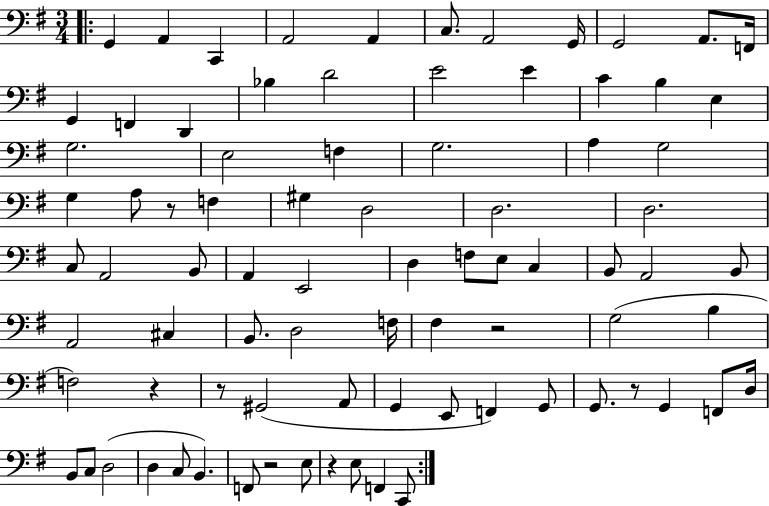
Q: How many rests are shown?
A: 7